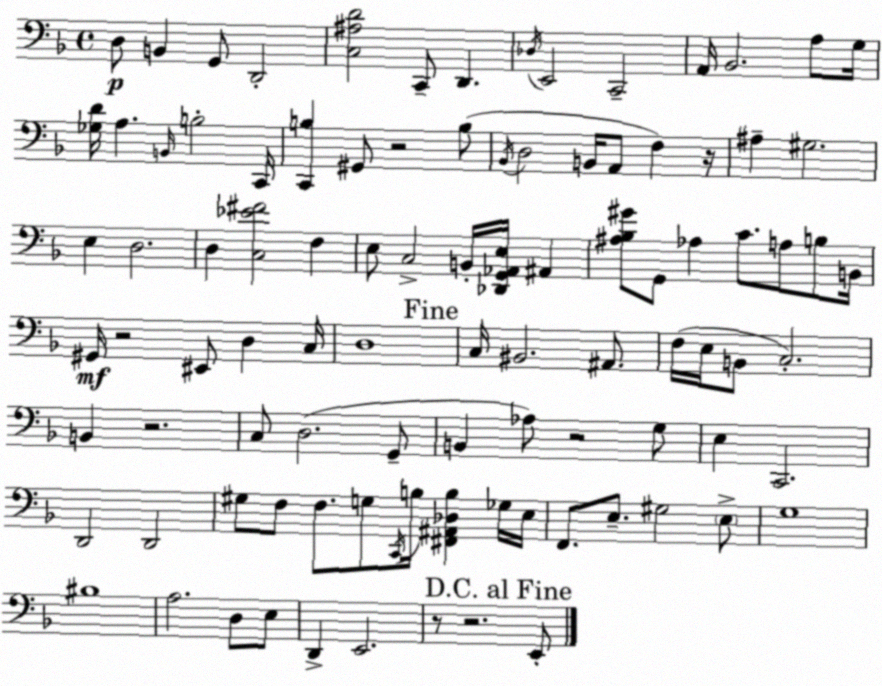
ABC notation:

X:1
T:
M:C
L:1/8
K:F clef=bass
!p!D, =B,,2 G,, .D,,4 | [C,^A,D]4 !tenuto!C,, D,,3 | {/_D,/2} E,,4 !tenuto!C,,4 | A,,/2 B,,6 A, G,/2 |
[_G,D]/2 A,3 {=B,,/2} .=B,4 C,,/2 | [C,,=B,]2 ^G,, z4 (=B, | {/B,,/2} D,4 =B,,/2 A,, F,2) z/2 | !tenuto!^A,2 ^G,6 |
E,2 D,6 | D,2 [C,_E^F]4 =F,2 | E, !accent!C,4 .=B,,/2 [_D,,G,,_A,,E,]/2 ^A,,2 | [^A,B,^G] =G,, _A,2 C3/2 =A, =B, =B,,/2 |
!mf!^G,,/2 z4 ^E,, D,2 C,/2 | D,8 "^Fine"| C,/2 ^B,,6 ^A,,3/2 | (F,/2 E,/2 =B,, .C,6) |
=B,,2 z6 | C, (D,6 !tenuto!G,, | =B,,2 _A,) z4 G, | E,2 C,,6 |
D,,4 D,,4 | ^G, F, F,3/2 =G, {/C,,/2} =B,/2 [^F,,^A,,_D,=B,]2 _G,/2 E,/2 | F,,3/2 !tenuto!E,3/2 ^G,4 !accent!E, | G,8 |
^B,8 | A,6 D, E, | !accent!D,,2 E,,6 | z z6 .E,, "^D.C. al Fine"|]